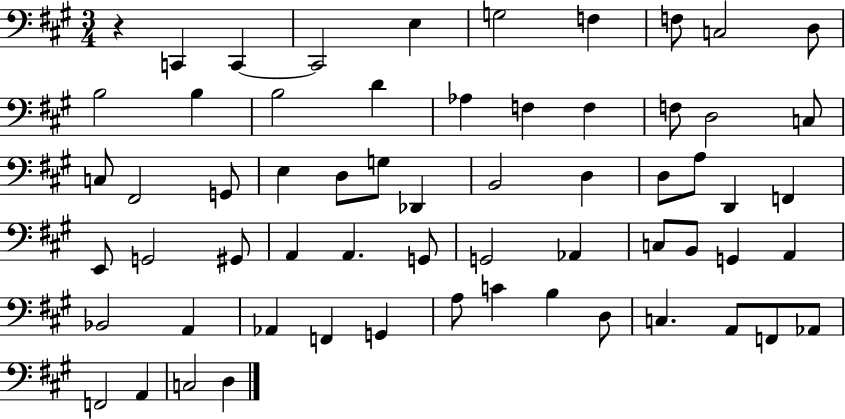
X:1
T:
M:3/4
L:1/8
K:A clef=bass
z2 =C,,2 =C,,2- | =C,,4 E,2 | =G,4 =F,2 | =F, =C,4 D, |
B,4 B,2 | B,4 D2 | _A,2 =F,2 =F,2 | =F, D,4 =C, |
=C, F,,4 =G,, | E,2 D, =G, _D,,2 | B,,4 D,2 | D, A, D,,2 =F,,2 |
E,, =G,,4 ^G,, | A,,2 A,,3 =G,, | =G,,4 _A,,2 | =C, B,, =G,,2 A,,2 |
_B,,4 A,,2 | _A,,2 =F,,2 =G,,2 | A, =C2 B,2 D, | =C,3 A,, =F,, _A,, |
=F,,4 A,,2 | =C,4 D,2 |]